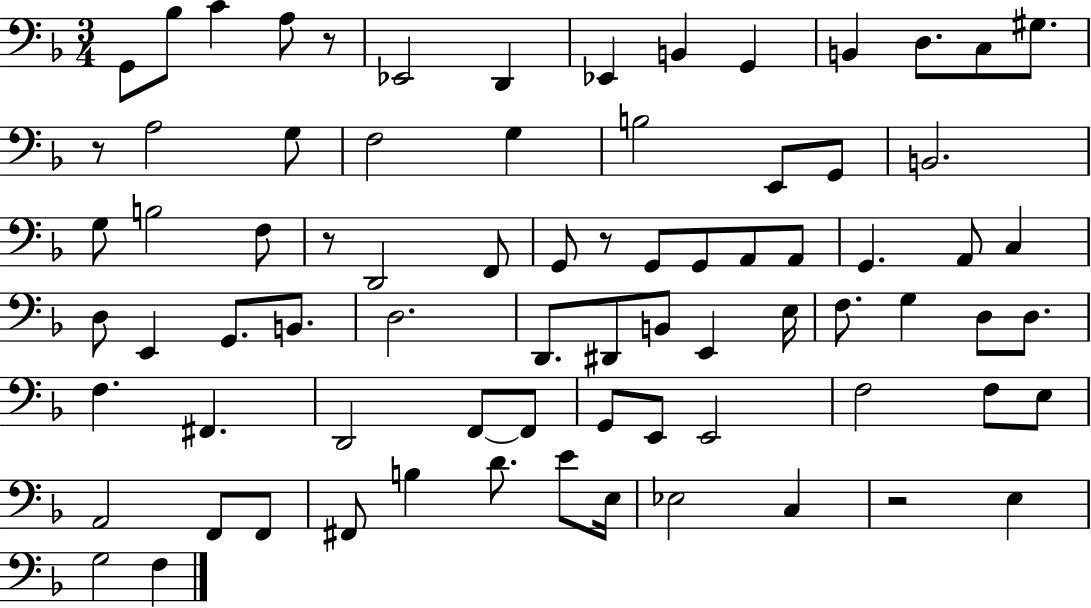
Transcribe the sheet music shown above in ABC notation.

X:1
T:
M:3/4
L:1/8
K:F clef=bass
G,, B, C2 A, z | _E,,4 D,,2 | _E,,2 =B,,2 G,,2 | =B,,2 D,3/2 C, ^G,3/2 |
z A,4 G, | F,4 G,2 | =B,4 E,, G,, | =B,,6 |
G, =B,4 F, | z D,,4 F,, | G,, z G,, G,, A,, A,, | G,,3 A,, C,2 |
D, E,,2 G,,3/2 =B,,3/2 | D,6 | D,,3/2 ^D,, =B,, E,,2 E,/2 | F,3/2 G,2 D, D,3/2 |
F,3 ^F,,3 | D,,4 F,,- F,, | G,, E,, E,,4 | F,4 F, E, |
A,,4 F,, F,, | ^F,, =B,2 D3/2 E E,/2 | _E,4 C,2 | z4 E,2 |
G,4 F,2 |]